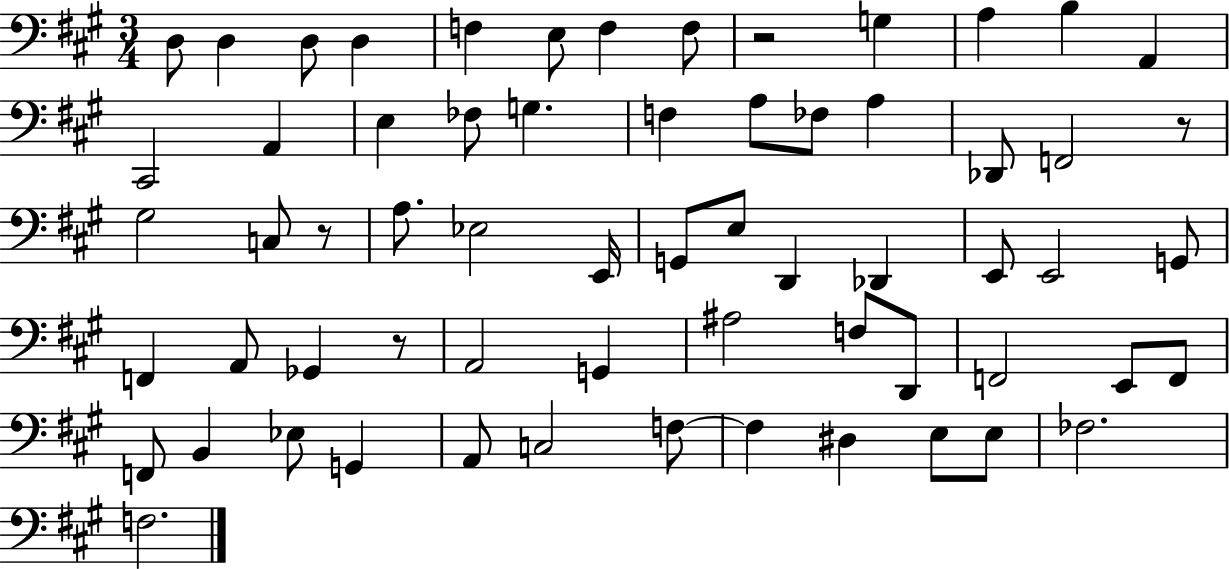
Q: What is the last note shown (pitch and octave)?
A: F3